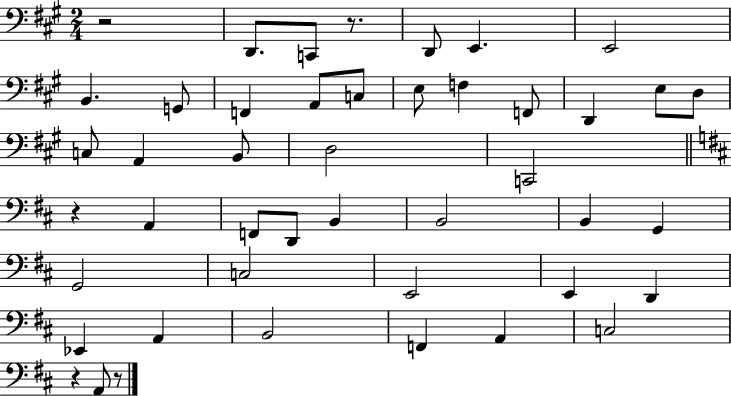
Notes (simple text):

R/h D2/e. C2/e R/e. D2/e E2/q. E2/h B2/q. G2/e F2/q A2/e C3/e E3/e F3/q F2/e D2/q E3/e D3/e C3/e A2/q B2/e D3/h C2/h R/q A2/q F2/e D2/e B2/q B2/h B2/q G2/q G2/h C3/h E2/h E2/q D2/q Eb2/q A2/q B2/h F2/q A2/q C3/h R/q A2/e R/e